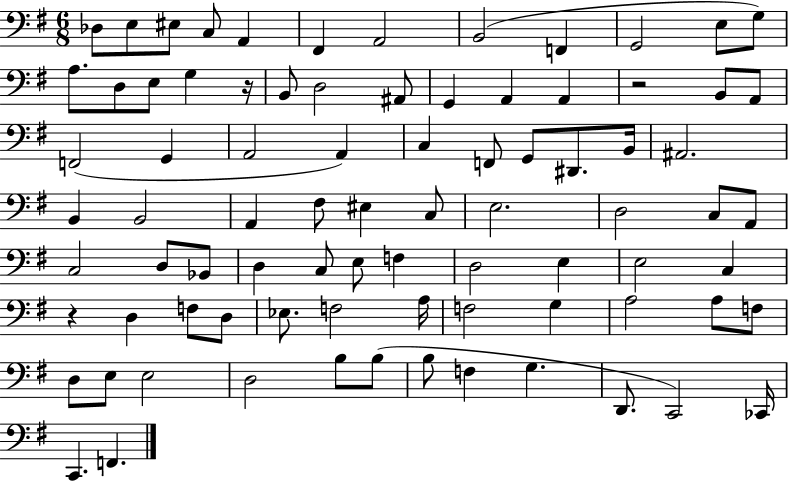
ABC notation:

X:1
T:
M:6/8
L:1/8
K:G clef=bass
_D, E, ^E, C, A,,2 | F,,2 A,,4 | (B,,4 =F,,2 | G,,4 E, G,) |
A,3/2 D, E, G,2 z/2 | B,, D,4 ^A,, | G,,2 A,,2 A,,2 | z4 B,, A,, |
(=F,,4 G,,2 | A,,4 A,,2) | C,2 =F,, G,, ^D,,3/2 B,,/2 | ^A,,6 |
B,,2 B,,4 | A,,2 F, ^E,2 C, | E,6 | D,4 C, A,, |
C,4 D, _B,, | D,2 C, E, =F,2 | D,4 E,2 | E,4 C,2 |
z2 D,2 =F, D, | _E,3/2 =F,4 A,/2 | =F,4 G,2 | A,4 A, =F, |
D, E, E,4 | D,4 B, (B, | B, =F,2 G,3 | D,,3/2 C,,4) _C,,/2 |
C,,3 =F,,3 |]